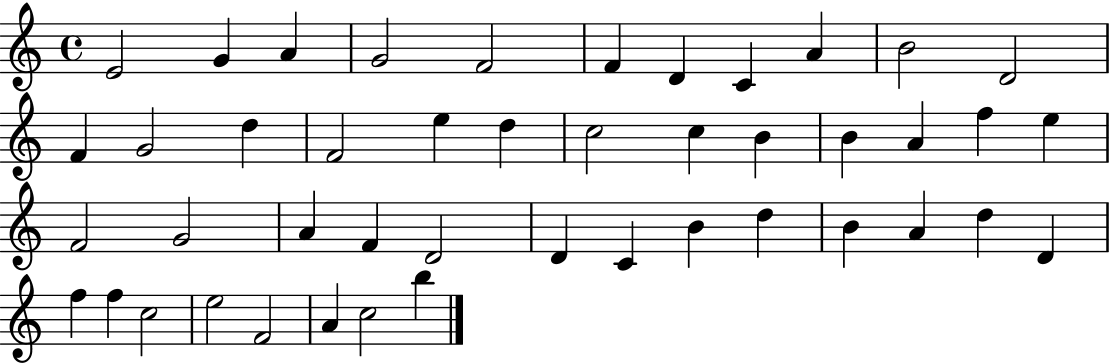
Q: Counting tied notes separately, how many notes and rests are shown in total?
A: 45